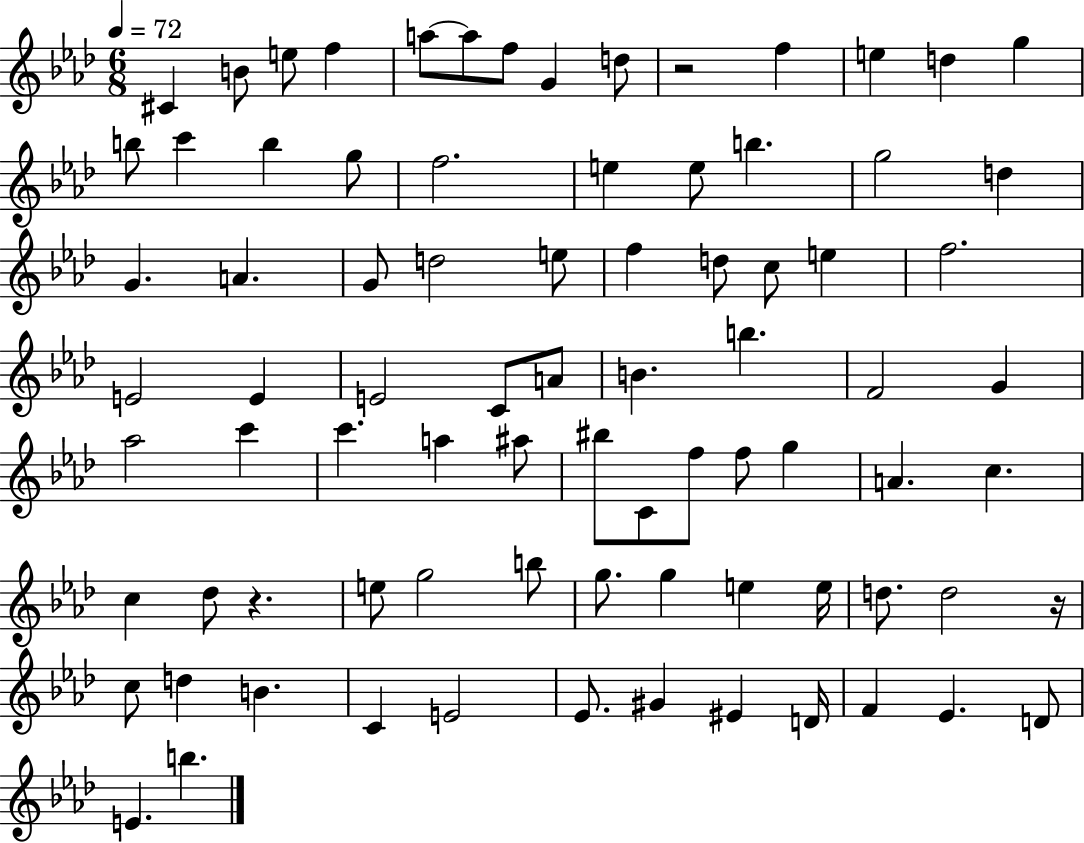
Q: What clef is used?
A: treble